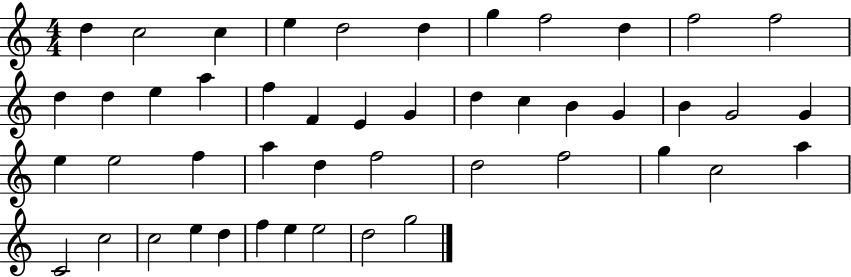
{
  \clef treble
  \numericTimeSignature
  \time 4/4
  \key c \major
  d''4 c''2 c''4 | e''4 d''2 d''4 | g''4 f''2 d''4 | f''2 f''2 | \break d''4 d''4 e''4 a''4 | f''4 f'4 e'4 g'4 | d''4 c''4 b'4 g'4 | b'4 g'2 g'4 | \break e''4 e''2 f''4 | a''4 d''4 f''2 | d''2 f''2 | g''4 c''2 a''4 | \break c'2 c''2 | c''2 e''4 d''4 | f''4 e''4 e''2 | d''2 g''2 | \break \bar "|."
}